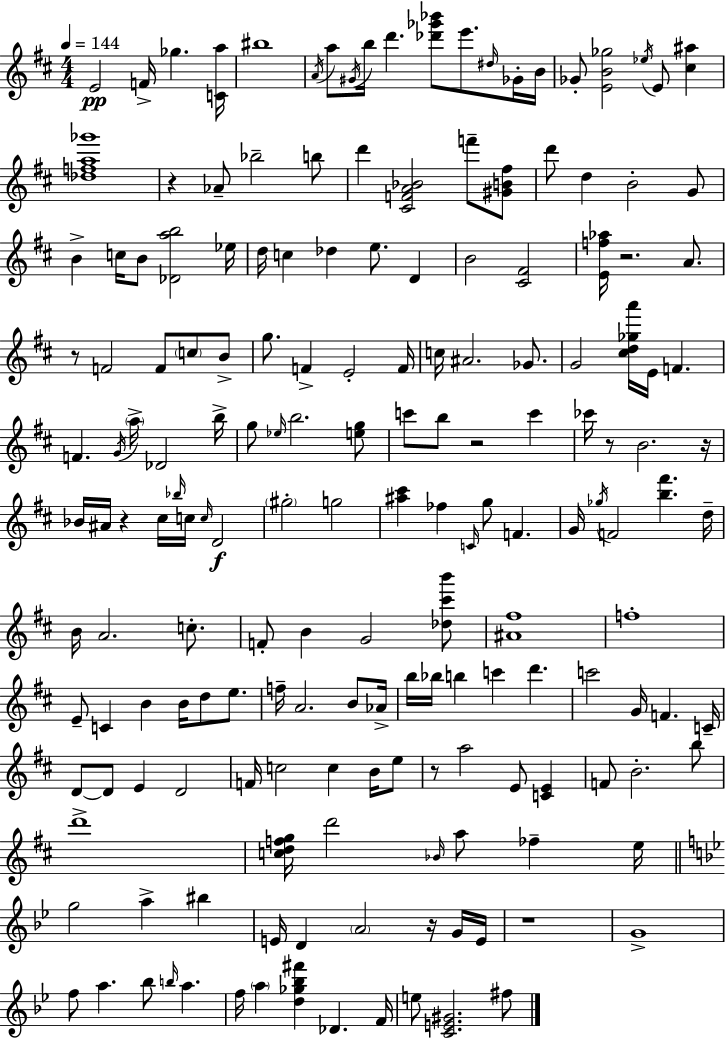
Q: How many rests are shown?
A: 10